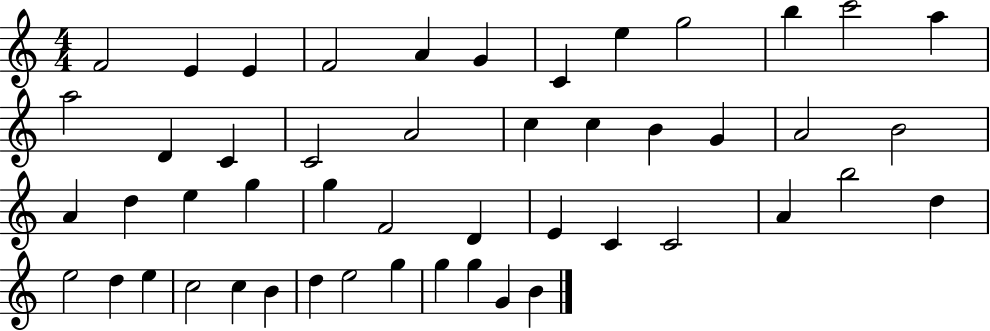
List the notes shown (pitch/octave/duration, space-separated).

F4/h E4/q E4/q F4/h A4/q G4/q C4/q E5/q G5/h B5/q C6/h A5/q A5/h D4/q C4/q C4/h A4/h C5/q C5/q B4/q G4/q A4/h B4/h A4/q D5/q E5/q G5/q G5/q F4/h D4/q E4/q C4/q C4/h A4/q B5/h D5/q E5/h D5/q E5/q C5/h C5/q B4/q D5/q E5/h G5/q G5/q G5/q G4/q B4/q